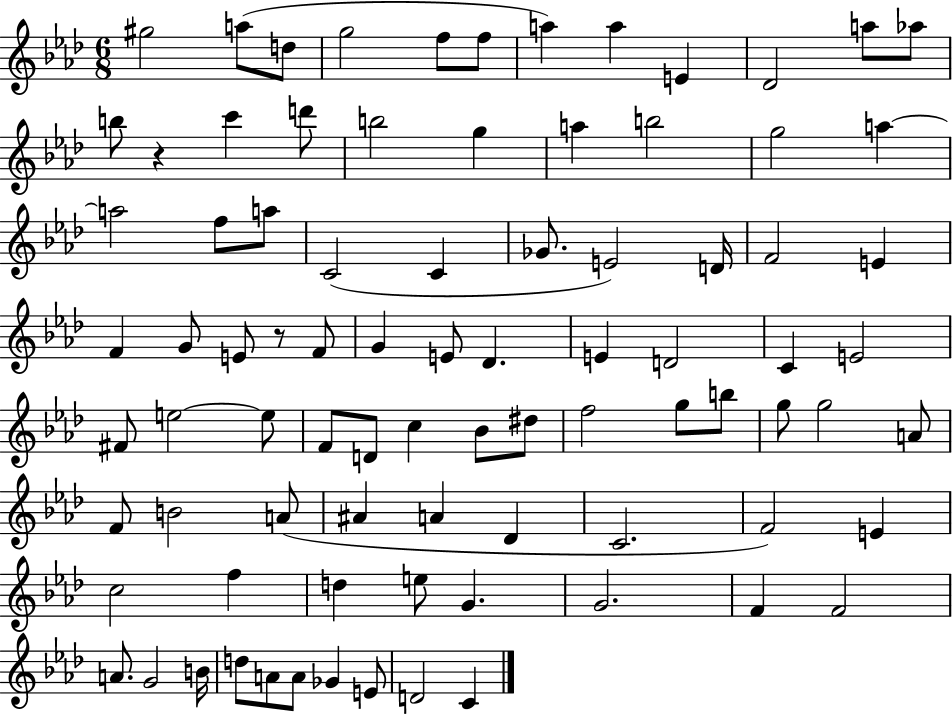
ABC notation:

X:1
T:
M:6/8
L:1/8
K:Ab
^g4 (=a =d | g4 f f | =a2) =a2 =E2 | D4 =a _a |
=b z2 c'2 =d' | =b4 g2 | =a2 =b4 | g4 =a2- |
=a4 f =a | (C4 C2 | _G3/2 =E4) =D/2 | F4 =E2 |
F2 G =E z F | G2 =E D3 | =E2 =D4 | C2 =E4 |
^F =e4- =e | F =D c2 B ^d | f4 g =b | g g4 =A |
F =B4 (=A | ^A2 =A2 D2 | C6 | F4) =E2 |
c4 f2 | =d2 =e G3 | G6 | F2 F4 |
=A3/2 G4 =B/2 | =d =A =A _G2 =E | =D4 C2 |]